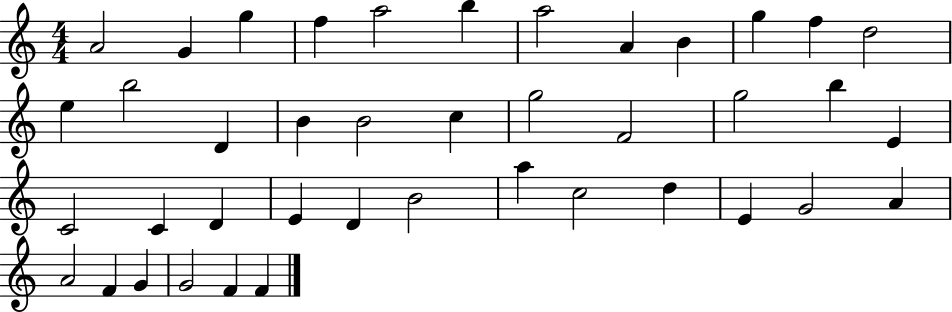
{
  \clef treble
  \numericTimeSignature
  \time 4/4
  \key c \major
  a'2 g'4 g''4 | f''4 a''2 b''4 | a''2 a'4 b'4 | g''4 f''4 d''2 | \break e''4 b''2 d'4 | b'4 b'2 c''4 | g''2 f'2 | g''2 b''4 e'4 | \break c'2 c'4 d'4 | e'4 d'4 b'2 | a''4 c''2 d''4 | e'4 g'2 a'4 | \break a'2 f'4 g'4 | g'2 f'4 f'4 | \bar "|."
}